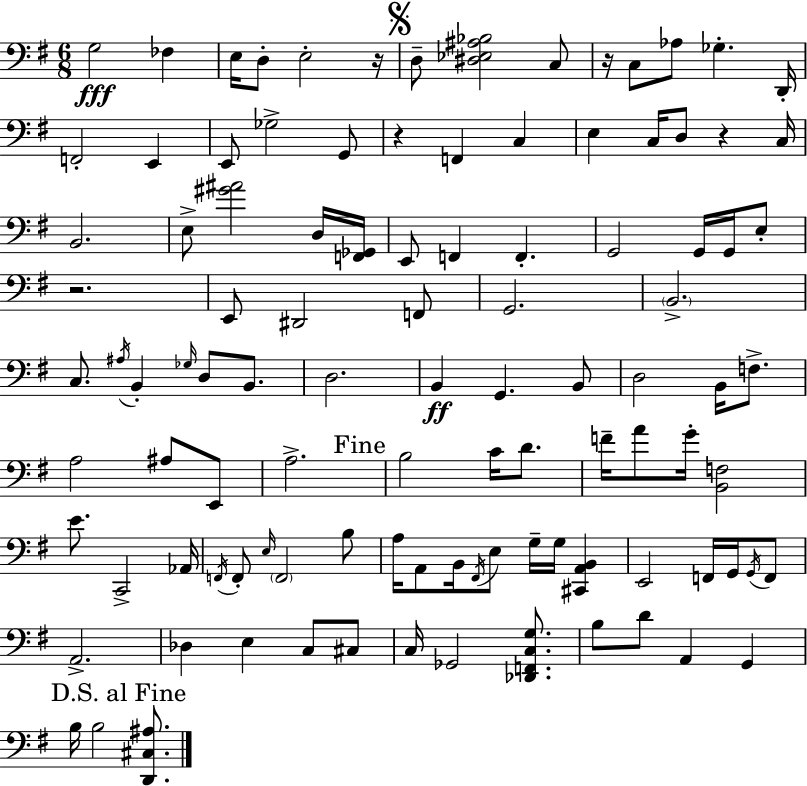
G3/h Fb3/q E3/s D3/e E3/h R/s D3/e [D#3,Eb3,A#3,Bb3]/h C3/e R/s C3/e Ab3/e Gb3/q. D2/s F2/h E2/q E2/e Gb3/h G2/e R/q F2/q C3/q E3/q C3/s D3/e R/q C3/s B2/h. E3/e [G#4,A#4]/h D3/s [F2,Gb2]/s E2/e F2/q F2/q. G2/h G2/s G2/s E3/e R/h. E2/e D#2/h F2/e G2/h. B2/h. C3/e. {A#3/s} B2/q {Gb3/s} D3/e B2/e. D3/h. B2/q G2/q. B2/e D3/h B2/s F3/e. A3/h A#3/e E2/e A3/h. B3/h C4/s D4/e. F4/s A4/e G4/s [B2,F3]/h E4/e. C2/h Ab2/s {F2/s} F2/e {E3/s} F2/h B3/e A3/s A2/e B2/s {F#2/s} E3/e G3/s G3/s [C#2,A2,B2]/q E2/h F2/s G2/s {G2/s} F2/e A2/h. Db3/q E3/q C3/e C#3/e C3/s Gb2/h [Db2,F2,C3,G3]/e. B3/e D4/e A2/q G2/q B3/s B3/h [D2,C#3,A#3]/e.